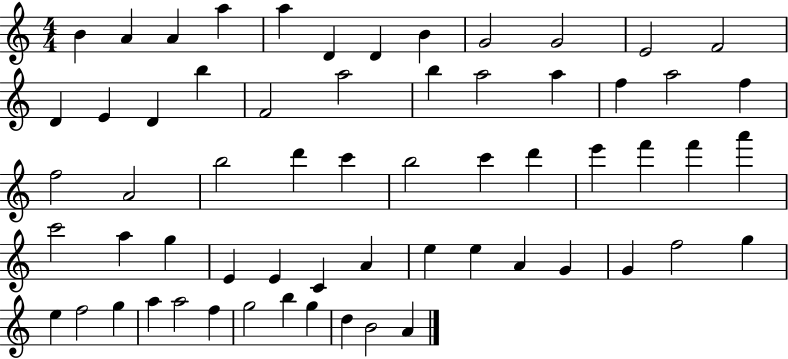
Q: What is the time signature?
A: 4/4